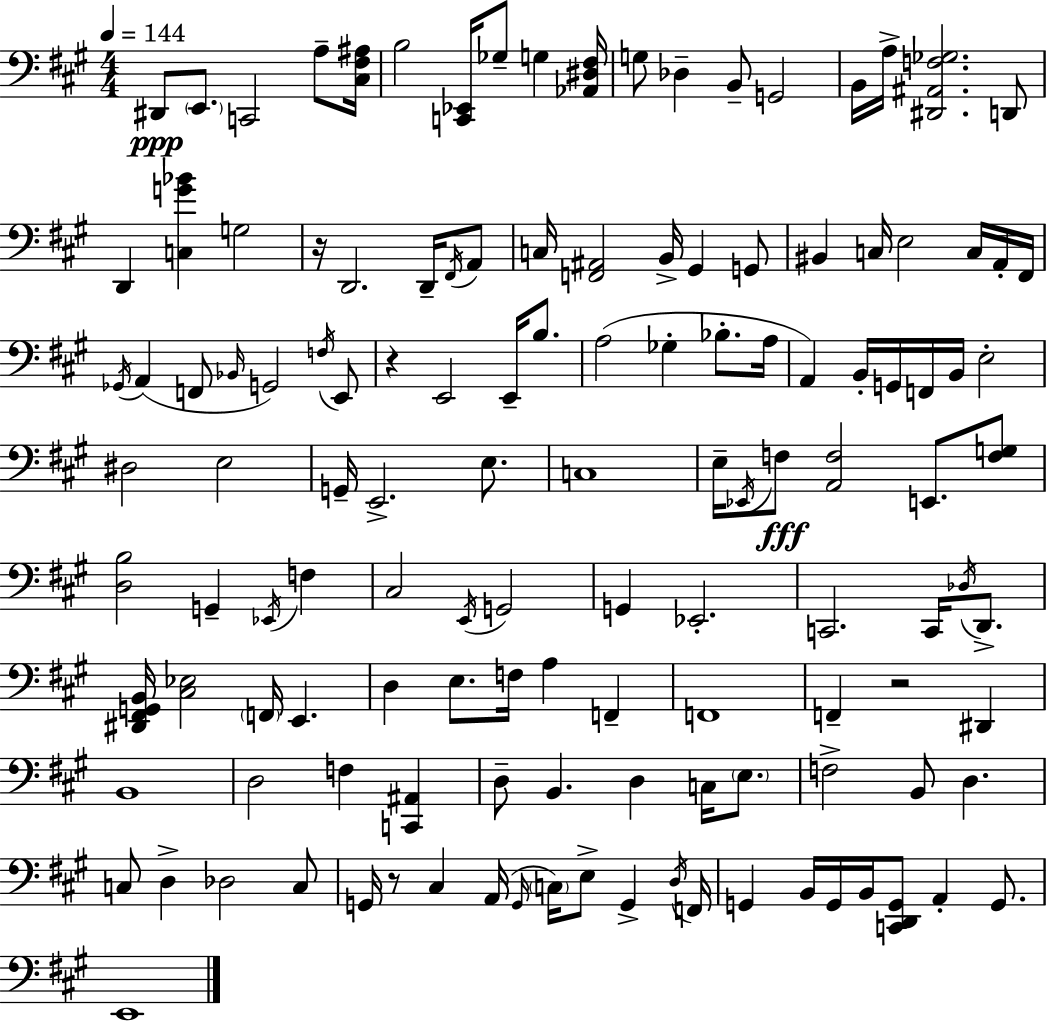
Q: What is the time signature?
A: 4/4